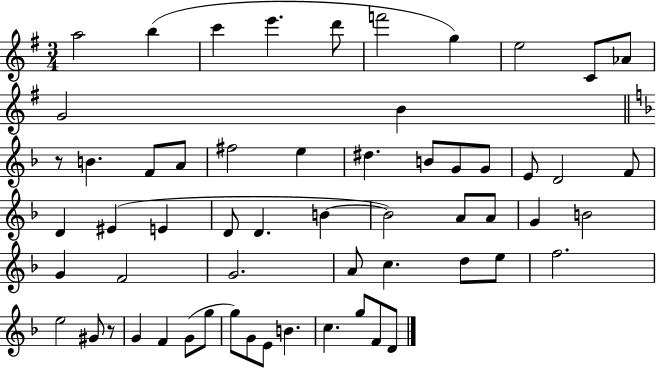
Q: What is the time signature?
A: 3/4